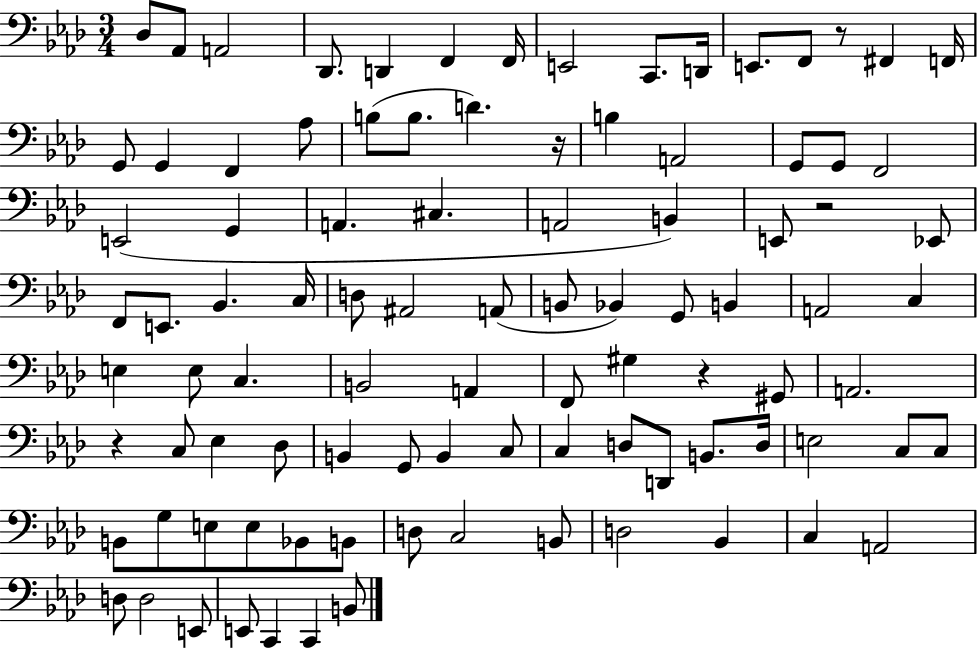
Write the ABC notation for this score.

X:1
T:
M:3/4
L:1/8
K:Ab clef=bass
D, A,, =A,,4 | D,,3/2 =D,,2 F,,2 F,,/2 | =E,,4 C,,3/2 =D,,/2 | =E,,3/2 F,, z ^F,,2 =F,,/2 |
G,, G,,2 F,,2 A, | (=B, =B,3/2 =D3) z/2 | =B,2 =A,,4 | G,, G,, F,,4 |
(=E,,4 G,,2 | =A,,3 ^C,3 | =A,,4 =B,,2) | =E,, z4 _E,, |
F,, =E,,3/2 B,,3 C,/2 | =D, ^A,,4 (=A,, | =B,, _B,,2) G,, =B,,2 | =A,,4 C,2 |
=E,2 =E, C,3 | =B,,4 =A,,2 | F,, ^G,2 z2 ^G,, | =A,,6 |
z2 C, E,2 D, | =B,,2 G,, =B,,2 C, | C,2 =D, =D,, =B,,3/2 =D,/2 | =E,4 C, C, |
=B,, G, =E, =E, _B,, =B,, | =D, C,4 =B,, | =D,4 B,,2 | C,2 =A,,4 |
=D, =D,4 =E,, | =E,, C,,2 C,,2 =B,, |]